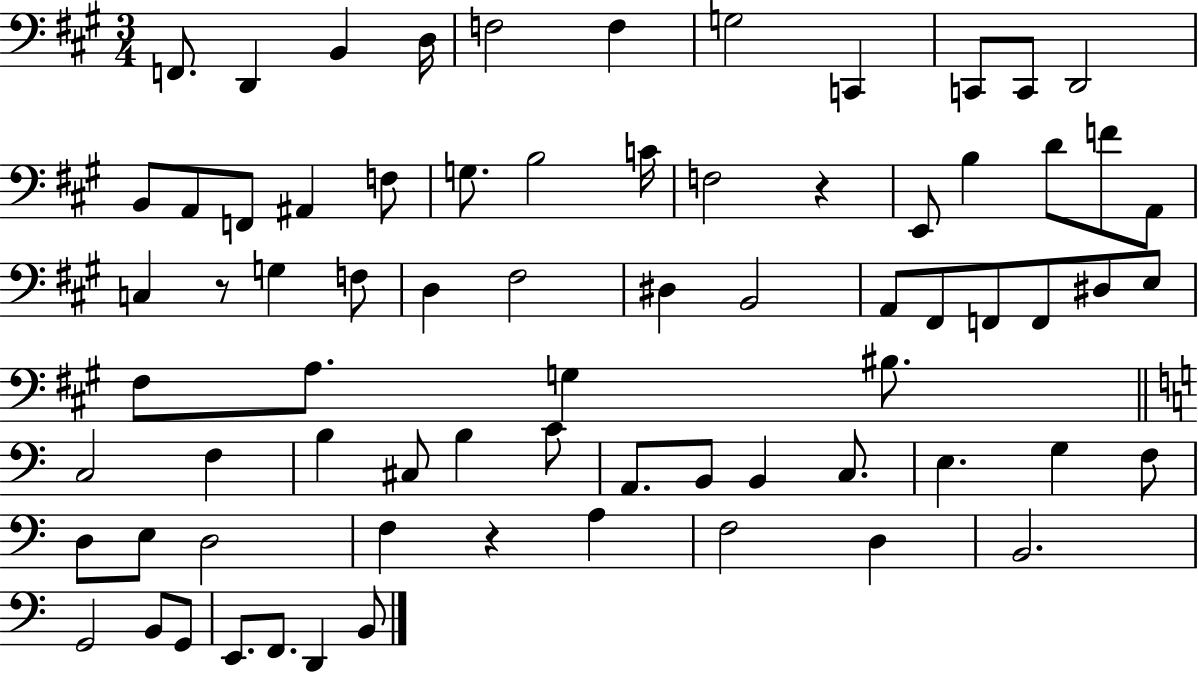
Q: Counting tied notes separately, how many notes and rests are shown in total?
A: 73